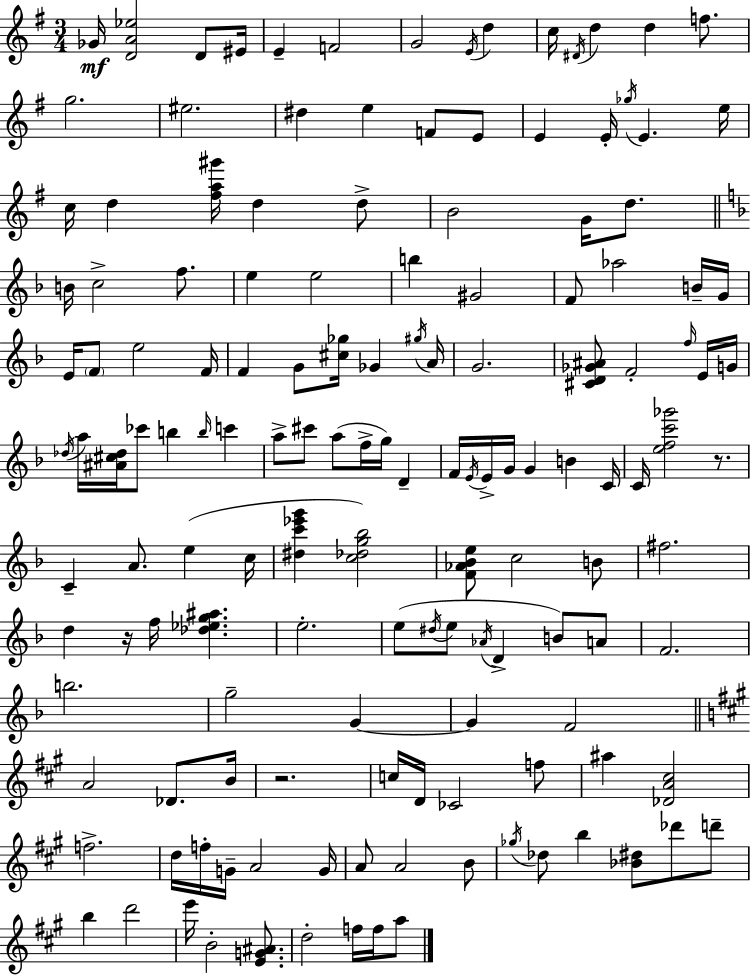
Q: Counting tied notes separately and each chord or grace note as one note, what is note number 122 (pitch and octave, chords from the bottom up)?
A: G4